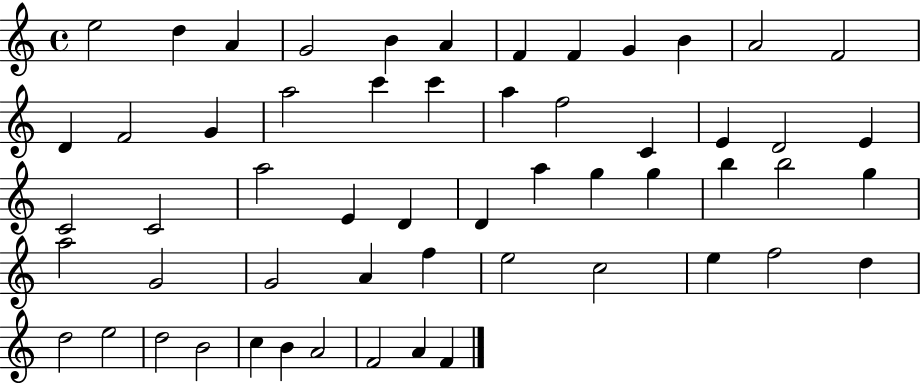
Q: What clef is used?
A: treble